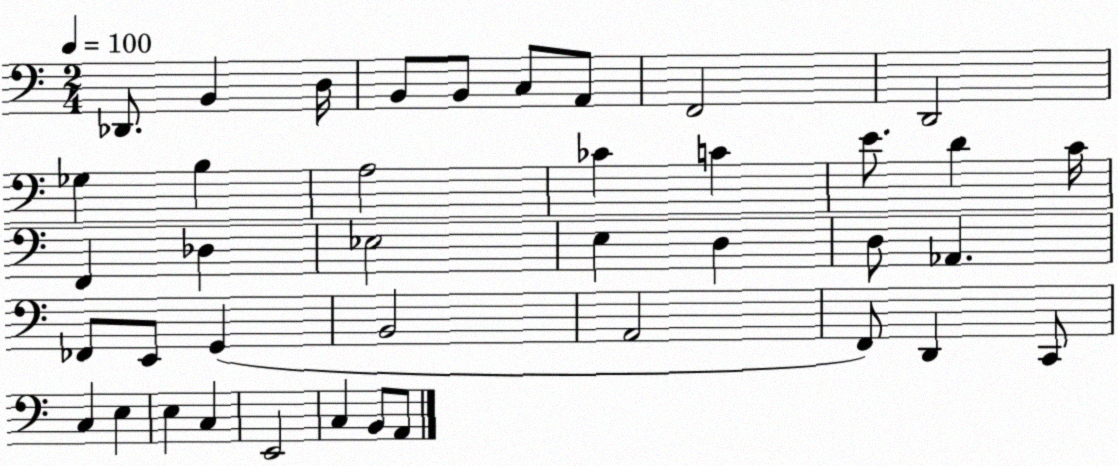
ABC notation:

X:1
T:
M:2/4
L:1/8
Q:1/4=100
K:C clef=bass
_D,,3/2 B,,2 =D,/2 | B,, B,, C, A,, | F,,4 | D,,4 |
_G,2 B,2 | A,4 | _C2 =C2 | E3/2 D2 C/2 |
F,,2 _D,2 | _E,4 | E,2 D,2 | D, _A,,3 |
_F,, E,, (G,,2 | B,,4 | A,,4 | F,,) D,,2 C,, |
C,2 E,2 | E,2 C,2 | E,,4 | C,2 B,, A,, |]